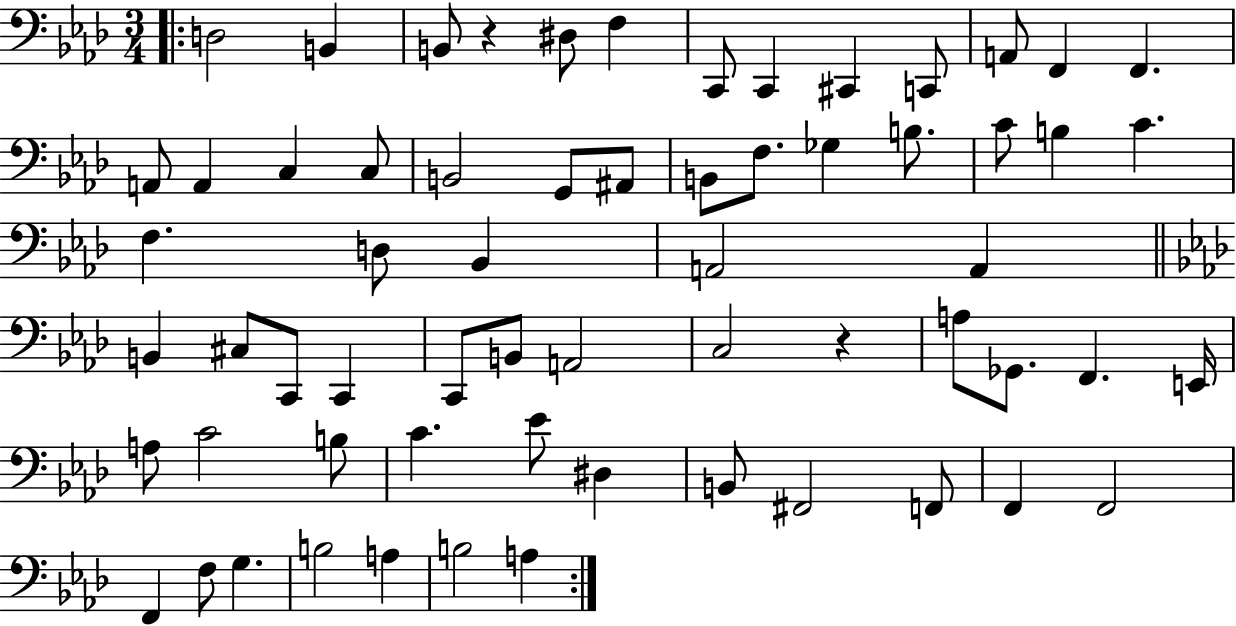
{
  \clef bass
  \numericTimeSignature
  \time 3/4
  \key aes \major
  \repeat volta 2 { \bar ".|:" d2 b,4 | b,8 r4 dis8 f4 | c,8 c,4 cis,4 c,8 | a,8 f,4 f,4. | \break a,8 a,4 c4 c8 | b,2 g,8 ais,8 | b,8 f8. ges4 b8. | c'8 b4 c'4. | \break f4. d8 bes,4 | a,2 a,4 | \bar "||" \break \key aes \major b,4 cis8 c,8 c,4 | c,8 b,8 a,2 | c2 r4 | a8 ges,8. f,4. e,16 | \break a8 c'2 b8 | c'4. ees'8 dis4 | b,8 fis,2 f,8 | f,4 f,2 | \break f,4 f8 g4. | b2 a4 | b2 a4 | }
}